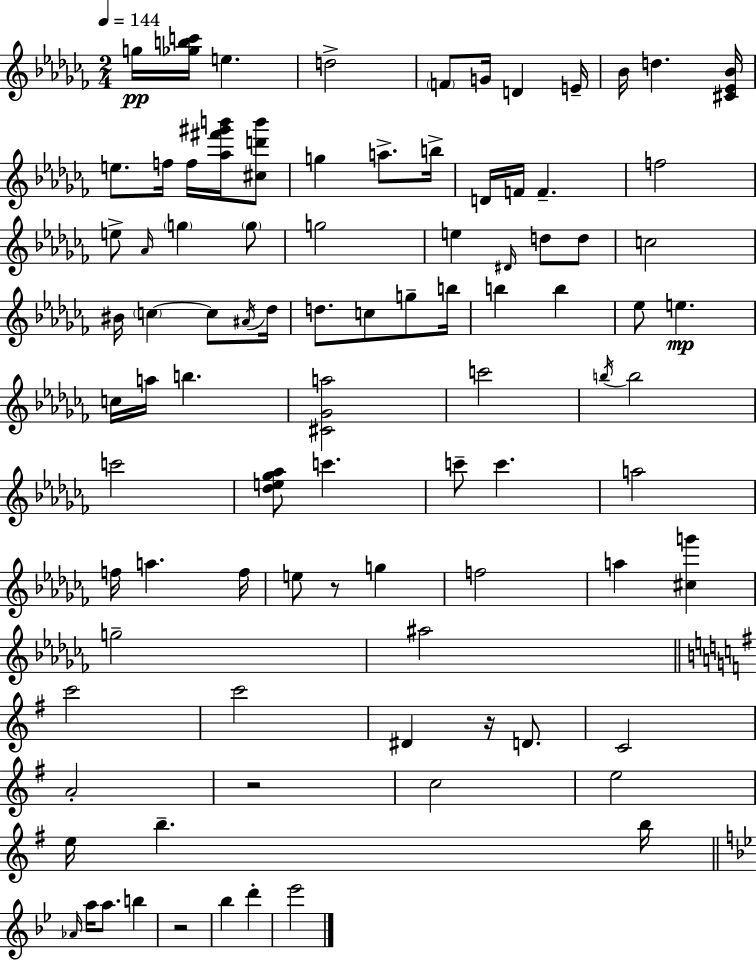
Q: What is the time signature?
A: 2/4